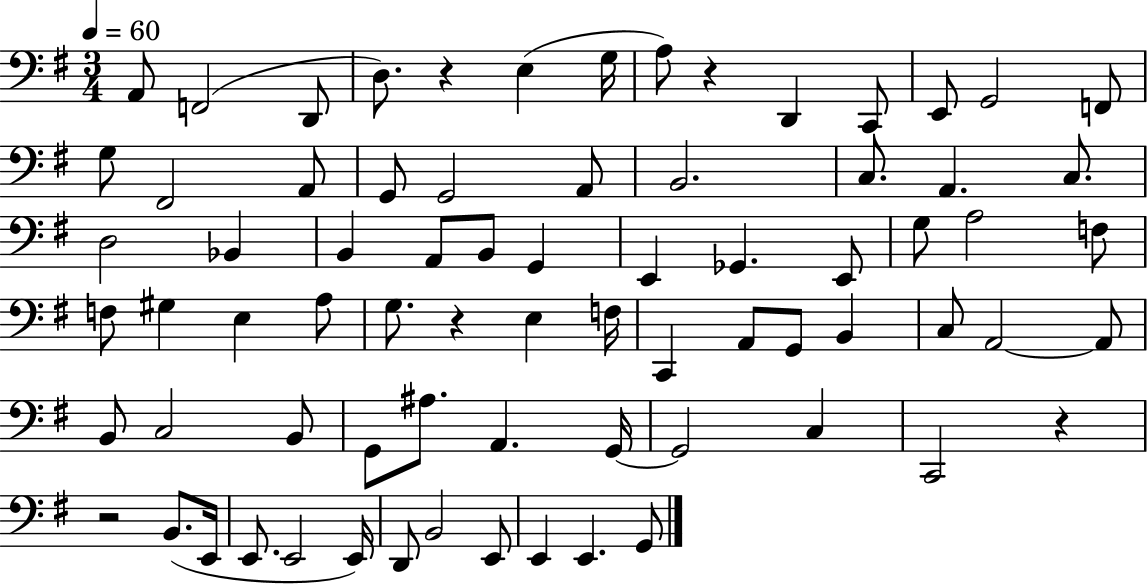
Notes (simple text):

A2/e F2/h D2/e D3/e. R/q E3/q G3/s A3/e R/q D2/q C2/e E2/e G2/h F2/e G3/e F#2/h A2/e G2/e G2/h A2/e B2/h. C3/e. A2/q. C3/e. D3/h Bb2/q B2/q A2/e B2/e G2/q E2/q Gb2/q. E2/e G3/e A3/h F3/e F3/e G#3/q E3/q A3/e G3/e. R/q E3/q F3/s C2/q A2/e G2/e B2/q C3/e A2/h A2/e B2/e C3/h B2/e G2/e A#3/e. A2/q. G2/s G2/h C3/q C2/h R/q R/h B2/e. E2/s E2/e. E2/h E2/s D2/e B2/h E2/e E2/q E2/q. G2/e